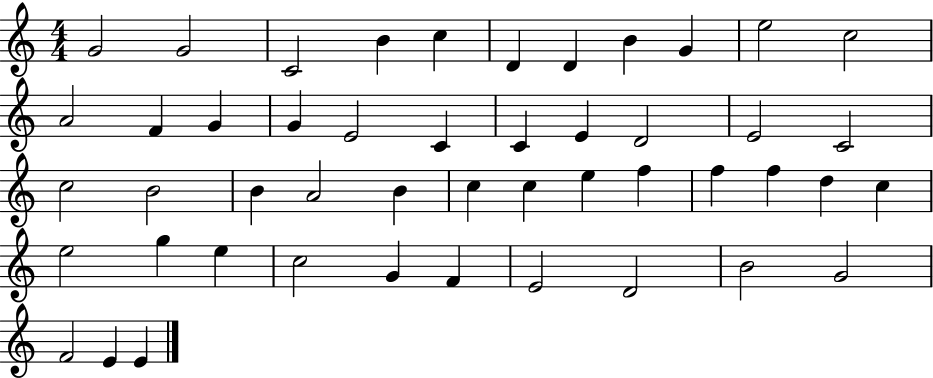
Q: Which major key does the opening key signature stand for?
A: C major